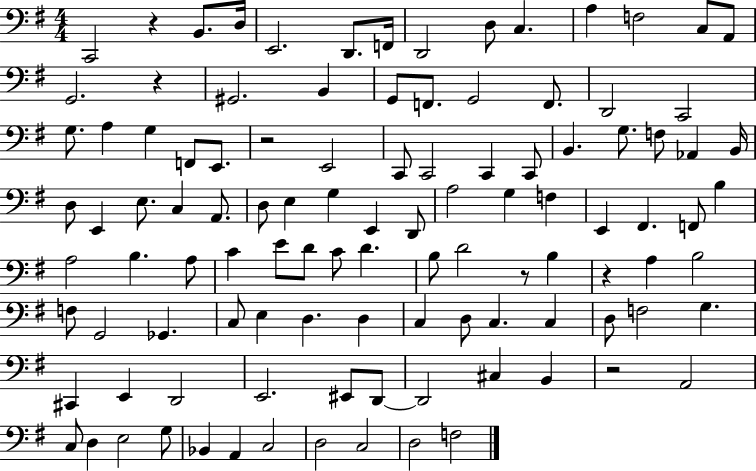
C2/h R/q B2/e. D3/s E2/h. D2/e. F2/s D2/h D3/e C3/q. A3/q F3/h C3/e A2/e G2/h. R/q G#2/h. B2/q G2/e F2/e. G2/h F2/e. D2/h C2/h G3/e. A3/q G3/q F2/e E2/e. R/h E2/h C2/e C2/h C2/q C2/e B2/q. G3/e. F3/e Ab2/q B2/s D3/e E2/q E3/e. C3/q A2/e. D3/e E3/q G3/q E2/q D2/e A3/h G3/q F3/q E2/q F#2/q. F2/e B3/q A3/h B3/q. A3/e C4/q E4/e D4/e C4/e D4/q. B3/e D4/h R/e B3/q R/q A3/q B3/h F3/e G2/h Gb2/q. C3/e E3/q D3/q. D3/q C3/q D3/e C3/q. C3/q D3/e F3/h G3/q. C#2/q E2/q D2/h E2/h. E#2/e D2/e D2/h C#3/q B2/q R/h A2/h C3/e D3/q E3/h G3/e Bb2/q A2/q C3/h D3/h C3/h D3/h F3/h